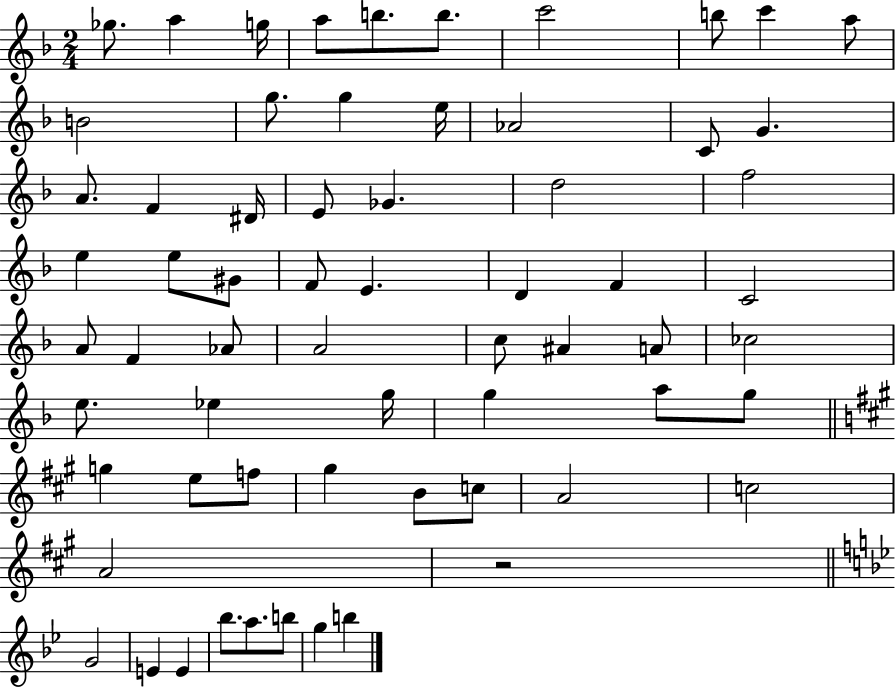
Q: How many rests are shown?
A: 1